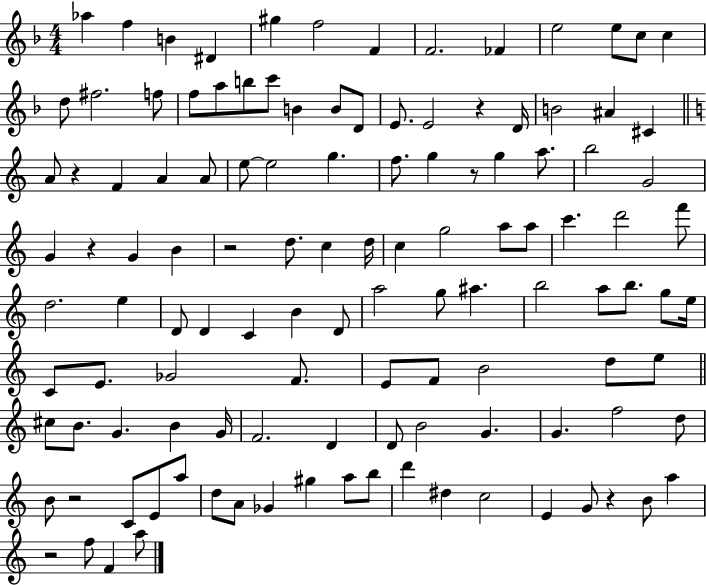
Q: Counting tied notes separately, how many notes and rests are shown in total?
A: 120